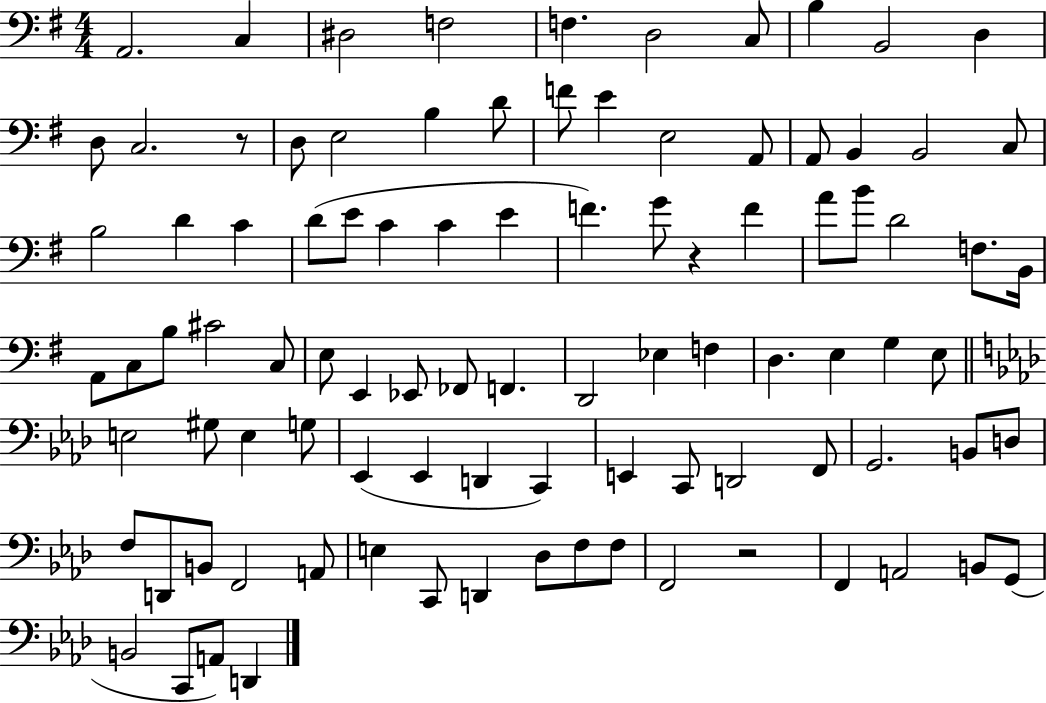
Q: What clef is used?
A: bass